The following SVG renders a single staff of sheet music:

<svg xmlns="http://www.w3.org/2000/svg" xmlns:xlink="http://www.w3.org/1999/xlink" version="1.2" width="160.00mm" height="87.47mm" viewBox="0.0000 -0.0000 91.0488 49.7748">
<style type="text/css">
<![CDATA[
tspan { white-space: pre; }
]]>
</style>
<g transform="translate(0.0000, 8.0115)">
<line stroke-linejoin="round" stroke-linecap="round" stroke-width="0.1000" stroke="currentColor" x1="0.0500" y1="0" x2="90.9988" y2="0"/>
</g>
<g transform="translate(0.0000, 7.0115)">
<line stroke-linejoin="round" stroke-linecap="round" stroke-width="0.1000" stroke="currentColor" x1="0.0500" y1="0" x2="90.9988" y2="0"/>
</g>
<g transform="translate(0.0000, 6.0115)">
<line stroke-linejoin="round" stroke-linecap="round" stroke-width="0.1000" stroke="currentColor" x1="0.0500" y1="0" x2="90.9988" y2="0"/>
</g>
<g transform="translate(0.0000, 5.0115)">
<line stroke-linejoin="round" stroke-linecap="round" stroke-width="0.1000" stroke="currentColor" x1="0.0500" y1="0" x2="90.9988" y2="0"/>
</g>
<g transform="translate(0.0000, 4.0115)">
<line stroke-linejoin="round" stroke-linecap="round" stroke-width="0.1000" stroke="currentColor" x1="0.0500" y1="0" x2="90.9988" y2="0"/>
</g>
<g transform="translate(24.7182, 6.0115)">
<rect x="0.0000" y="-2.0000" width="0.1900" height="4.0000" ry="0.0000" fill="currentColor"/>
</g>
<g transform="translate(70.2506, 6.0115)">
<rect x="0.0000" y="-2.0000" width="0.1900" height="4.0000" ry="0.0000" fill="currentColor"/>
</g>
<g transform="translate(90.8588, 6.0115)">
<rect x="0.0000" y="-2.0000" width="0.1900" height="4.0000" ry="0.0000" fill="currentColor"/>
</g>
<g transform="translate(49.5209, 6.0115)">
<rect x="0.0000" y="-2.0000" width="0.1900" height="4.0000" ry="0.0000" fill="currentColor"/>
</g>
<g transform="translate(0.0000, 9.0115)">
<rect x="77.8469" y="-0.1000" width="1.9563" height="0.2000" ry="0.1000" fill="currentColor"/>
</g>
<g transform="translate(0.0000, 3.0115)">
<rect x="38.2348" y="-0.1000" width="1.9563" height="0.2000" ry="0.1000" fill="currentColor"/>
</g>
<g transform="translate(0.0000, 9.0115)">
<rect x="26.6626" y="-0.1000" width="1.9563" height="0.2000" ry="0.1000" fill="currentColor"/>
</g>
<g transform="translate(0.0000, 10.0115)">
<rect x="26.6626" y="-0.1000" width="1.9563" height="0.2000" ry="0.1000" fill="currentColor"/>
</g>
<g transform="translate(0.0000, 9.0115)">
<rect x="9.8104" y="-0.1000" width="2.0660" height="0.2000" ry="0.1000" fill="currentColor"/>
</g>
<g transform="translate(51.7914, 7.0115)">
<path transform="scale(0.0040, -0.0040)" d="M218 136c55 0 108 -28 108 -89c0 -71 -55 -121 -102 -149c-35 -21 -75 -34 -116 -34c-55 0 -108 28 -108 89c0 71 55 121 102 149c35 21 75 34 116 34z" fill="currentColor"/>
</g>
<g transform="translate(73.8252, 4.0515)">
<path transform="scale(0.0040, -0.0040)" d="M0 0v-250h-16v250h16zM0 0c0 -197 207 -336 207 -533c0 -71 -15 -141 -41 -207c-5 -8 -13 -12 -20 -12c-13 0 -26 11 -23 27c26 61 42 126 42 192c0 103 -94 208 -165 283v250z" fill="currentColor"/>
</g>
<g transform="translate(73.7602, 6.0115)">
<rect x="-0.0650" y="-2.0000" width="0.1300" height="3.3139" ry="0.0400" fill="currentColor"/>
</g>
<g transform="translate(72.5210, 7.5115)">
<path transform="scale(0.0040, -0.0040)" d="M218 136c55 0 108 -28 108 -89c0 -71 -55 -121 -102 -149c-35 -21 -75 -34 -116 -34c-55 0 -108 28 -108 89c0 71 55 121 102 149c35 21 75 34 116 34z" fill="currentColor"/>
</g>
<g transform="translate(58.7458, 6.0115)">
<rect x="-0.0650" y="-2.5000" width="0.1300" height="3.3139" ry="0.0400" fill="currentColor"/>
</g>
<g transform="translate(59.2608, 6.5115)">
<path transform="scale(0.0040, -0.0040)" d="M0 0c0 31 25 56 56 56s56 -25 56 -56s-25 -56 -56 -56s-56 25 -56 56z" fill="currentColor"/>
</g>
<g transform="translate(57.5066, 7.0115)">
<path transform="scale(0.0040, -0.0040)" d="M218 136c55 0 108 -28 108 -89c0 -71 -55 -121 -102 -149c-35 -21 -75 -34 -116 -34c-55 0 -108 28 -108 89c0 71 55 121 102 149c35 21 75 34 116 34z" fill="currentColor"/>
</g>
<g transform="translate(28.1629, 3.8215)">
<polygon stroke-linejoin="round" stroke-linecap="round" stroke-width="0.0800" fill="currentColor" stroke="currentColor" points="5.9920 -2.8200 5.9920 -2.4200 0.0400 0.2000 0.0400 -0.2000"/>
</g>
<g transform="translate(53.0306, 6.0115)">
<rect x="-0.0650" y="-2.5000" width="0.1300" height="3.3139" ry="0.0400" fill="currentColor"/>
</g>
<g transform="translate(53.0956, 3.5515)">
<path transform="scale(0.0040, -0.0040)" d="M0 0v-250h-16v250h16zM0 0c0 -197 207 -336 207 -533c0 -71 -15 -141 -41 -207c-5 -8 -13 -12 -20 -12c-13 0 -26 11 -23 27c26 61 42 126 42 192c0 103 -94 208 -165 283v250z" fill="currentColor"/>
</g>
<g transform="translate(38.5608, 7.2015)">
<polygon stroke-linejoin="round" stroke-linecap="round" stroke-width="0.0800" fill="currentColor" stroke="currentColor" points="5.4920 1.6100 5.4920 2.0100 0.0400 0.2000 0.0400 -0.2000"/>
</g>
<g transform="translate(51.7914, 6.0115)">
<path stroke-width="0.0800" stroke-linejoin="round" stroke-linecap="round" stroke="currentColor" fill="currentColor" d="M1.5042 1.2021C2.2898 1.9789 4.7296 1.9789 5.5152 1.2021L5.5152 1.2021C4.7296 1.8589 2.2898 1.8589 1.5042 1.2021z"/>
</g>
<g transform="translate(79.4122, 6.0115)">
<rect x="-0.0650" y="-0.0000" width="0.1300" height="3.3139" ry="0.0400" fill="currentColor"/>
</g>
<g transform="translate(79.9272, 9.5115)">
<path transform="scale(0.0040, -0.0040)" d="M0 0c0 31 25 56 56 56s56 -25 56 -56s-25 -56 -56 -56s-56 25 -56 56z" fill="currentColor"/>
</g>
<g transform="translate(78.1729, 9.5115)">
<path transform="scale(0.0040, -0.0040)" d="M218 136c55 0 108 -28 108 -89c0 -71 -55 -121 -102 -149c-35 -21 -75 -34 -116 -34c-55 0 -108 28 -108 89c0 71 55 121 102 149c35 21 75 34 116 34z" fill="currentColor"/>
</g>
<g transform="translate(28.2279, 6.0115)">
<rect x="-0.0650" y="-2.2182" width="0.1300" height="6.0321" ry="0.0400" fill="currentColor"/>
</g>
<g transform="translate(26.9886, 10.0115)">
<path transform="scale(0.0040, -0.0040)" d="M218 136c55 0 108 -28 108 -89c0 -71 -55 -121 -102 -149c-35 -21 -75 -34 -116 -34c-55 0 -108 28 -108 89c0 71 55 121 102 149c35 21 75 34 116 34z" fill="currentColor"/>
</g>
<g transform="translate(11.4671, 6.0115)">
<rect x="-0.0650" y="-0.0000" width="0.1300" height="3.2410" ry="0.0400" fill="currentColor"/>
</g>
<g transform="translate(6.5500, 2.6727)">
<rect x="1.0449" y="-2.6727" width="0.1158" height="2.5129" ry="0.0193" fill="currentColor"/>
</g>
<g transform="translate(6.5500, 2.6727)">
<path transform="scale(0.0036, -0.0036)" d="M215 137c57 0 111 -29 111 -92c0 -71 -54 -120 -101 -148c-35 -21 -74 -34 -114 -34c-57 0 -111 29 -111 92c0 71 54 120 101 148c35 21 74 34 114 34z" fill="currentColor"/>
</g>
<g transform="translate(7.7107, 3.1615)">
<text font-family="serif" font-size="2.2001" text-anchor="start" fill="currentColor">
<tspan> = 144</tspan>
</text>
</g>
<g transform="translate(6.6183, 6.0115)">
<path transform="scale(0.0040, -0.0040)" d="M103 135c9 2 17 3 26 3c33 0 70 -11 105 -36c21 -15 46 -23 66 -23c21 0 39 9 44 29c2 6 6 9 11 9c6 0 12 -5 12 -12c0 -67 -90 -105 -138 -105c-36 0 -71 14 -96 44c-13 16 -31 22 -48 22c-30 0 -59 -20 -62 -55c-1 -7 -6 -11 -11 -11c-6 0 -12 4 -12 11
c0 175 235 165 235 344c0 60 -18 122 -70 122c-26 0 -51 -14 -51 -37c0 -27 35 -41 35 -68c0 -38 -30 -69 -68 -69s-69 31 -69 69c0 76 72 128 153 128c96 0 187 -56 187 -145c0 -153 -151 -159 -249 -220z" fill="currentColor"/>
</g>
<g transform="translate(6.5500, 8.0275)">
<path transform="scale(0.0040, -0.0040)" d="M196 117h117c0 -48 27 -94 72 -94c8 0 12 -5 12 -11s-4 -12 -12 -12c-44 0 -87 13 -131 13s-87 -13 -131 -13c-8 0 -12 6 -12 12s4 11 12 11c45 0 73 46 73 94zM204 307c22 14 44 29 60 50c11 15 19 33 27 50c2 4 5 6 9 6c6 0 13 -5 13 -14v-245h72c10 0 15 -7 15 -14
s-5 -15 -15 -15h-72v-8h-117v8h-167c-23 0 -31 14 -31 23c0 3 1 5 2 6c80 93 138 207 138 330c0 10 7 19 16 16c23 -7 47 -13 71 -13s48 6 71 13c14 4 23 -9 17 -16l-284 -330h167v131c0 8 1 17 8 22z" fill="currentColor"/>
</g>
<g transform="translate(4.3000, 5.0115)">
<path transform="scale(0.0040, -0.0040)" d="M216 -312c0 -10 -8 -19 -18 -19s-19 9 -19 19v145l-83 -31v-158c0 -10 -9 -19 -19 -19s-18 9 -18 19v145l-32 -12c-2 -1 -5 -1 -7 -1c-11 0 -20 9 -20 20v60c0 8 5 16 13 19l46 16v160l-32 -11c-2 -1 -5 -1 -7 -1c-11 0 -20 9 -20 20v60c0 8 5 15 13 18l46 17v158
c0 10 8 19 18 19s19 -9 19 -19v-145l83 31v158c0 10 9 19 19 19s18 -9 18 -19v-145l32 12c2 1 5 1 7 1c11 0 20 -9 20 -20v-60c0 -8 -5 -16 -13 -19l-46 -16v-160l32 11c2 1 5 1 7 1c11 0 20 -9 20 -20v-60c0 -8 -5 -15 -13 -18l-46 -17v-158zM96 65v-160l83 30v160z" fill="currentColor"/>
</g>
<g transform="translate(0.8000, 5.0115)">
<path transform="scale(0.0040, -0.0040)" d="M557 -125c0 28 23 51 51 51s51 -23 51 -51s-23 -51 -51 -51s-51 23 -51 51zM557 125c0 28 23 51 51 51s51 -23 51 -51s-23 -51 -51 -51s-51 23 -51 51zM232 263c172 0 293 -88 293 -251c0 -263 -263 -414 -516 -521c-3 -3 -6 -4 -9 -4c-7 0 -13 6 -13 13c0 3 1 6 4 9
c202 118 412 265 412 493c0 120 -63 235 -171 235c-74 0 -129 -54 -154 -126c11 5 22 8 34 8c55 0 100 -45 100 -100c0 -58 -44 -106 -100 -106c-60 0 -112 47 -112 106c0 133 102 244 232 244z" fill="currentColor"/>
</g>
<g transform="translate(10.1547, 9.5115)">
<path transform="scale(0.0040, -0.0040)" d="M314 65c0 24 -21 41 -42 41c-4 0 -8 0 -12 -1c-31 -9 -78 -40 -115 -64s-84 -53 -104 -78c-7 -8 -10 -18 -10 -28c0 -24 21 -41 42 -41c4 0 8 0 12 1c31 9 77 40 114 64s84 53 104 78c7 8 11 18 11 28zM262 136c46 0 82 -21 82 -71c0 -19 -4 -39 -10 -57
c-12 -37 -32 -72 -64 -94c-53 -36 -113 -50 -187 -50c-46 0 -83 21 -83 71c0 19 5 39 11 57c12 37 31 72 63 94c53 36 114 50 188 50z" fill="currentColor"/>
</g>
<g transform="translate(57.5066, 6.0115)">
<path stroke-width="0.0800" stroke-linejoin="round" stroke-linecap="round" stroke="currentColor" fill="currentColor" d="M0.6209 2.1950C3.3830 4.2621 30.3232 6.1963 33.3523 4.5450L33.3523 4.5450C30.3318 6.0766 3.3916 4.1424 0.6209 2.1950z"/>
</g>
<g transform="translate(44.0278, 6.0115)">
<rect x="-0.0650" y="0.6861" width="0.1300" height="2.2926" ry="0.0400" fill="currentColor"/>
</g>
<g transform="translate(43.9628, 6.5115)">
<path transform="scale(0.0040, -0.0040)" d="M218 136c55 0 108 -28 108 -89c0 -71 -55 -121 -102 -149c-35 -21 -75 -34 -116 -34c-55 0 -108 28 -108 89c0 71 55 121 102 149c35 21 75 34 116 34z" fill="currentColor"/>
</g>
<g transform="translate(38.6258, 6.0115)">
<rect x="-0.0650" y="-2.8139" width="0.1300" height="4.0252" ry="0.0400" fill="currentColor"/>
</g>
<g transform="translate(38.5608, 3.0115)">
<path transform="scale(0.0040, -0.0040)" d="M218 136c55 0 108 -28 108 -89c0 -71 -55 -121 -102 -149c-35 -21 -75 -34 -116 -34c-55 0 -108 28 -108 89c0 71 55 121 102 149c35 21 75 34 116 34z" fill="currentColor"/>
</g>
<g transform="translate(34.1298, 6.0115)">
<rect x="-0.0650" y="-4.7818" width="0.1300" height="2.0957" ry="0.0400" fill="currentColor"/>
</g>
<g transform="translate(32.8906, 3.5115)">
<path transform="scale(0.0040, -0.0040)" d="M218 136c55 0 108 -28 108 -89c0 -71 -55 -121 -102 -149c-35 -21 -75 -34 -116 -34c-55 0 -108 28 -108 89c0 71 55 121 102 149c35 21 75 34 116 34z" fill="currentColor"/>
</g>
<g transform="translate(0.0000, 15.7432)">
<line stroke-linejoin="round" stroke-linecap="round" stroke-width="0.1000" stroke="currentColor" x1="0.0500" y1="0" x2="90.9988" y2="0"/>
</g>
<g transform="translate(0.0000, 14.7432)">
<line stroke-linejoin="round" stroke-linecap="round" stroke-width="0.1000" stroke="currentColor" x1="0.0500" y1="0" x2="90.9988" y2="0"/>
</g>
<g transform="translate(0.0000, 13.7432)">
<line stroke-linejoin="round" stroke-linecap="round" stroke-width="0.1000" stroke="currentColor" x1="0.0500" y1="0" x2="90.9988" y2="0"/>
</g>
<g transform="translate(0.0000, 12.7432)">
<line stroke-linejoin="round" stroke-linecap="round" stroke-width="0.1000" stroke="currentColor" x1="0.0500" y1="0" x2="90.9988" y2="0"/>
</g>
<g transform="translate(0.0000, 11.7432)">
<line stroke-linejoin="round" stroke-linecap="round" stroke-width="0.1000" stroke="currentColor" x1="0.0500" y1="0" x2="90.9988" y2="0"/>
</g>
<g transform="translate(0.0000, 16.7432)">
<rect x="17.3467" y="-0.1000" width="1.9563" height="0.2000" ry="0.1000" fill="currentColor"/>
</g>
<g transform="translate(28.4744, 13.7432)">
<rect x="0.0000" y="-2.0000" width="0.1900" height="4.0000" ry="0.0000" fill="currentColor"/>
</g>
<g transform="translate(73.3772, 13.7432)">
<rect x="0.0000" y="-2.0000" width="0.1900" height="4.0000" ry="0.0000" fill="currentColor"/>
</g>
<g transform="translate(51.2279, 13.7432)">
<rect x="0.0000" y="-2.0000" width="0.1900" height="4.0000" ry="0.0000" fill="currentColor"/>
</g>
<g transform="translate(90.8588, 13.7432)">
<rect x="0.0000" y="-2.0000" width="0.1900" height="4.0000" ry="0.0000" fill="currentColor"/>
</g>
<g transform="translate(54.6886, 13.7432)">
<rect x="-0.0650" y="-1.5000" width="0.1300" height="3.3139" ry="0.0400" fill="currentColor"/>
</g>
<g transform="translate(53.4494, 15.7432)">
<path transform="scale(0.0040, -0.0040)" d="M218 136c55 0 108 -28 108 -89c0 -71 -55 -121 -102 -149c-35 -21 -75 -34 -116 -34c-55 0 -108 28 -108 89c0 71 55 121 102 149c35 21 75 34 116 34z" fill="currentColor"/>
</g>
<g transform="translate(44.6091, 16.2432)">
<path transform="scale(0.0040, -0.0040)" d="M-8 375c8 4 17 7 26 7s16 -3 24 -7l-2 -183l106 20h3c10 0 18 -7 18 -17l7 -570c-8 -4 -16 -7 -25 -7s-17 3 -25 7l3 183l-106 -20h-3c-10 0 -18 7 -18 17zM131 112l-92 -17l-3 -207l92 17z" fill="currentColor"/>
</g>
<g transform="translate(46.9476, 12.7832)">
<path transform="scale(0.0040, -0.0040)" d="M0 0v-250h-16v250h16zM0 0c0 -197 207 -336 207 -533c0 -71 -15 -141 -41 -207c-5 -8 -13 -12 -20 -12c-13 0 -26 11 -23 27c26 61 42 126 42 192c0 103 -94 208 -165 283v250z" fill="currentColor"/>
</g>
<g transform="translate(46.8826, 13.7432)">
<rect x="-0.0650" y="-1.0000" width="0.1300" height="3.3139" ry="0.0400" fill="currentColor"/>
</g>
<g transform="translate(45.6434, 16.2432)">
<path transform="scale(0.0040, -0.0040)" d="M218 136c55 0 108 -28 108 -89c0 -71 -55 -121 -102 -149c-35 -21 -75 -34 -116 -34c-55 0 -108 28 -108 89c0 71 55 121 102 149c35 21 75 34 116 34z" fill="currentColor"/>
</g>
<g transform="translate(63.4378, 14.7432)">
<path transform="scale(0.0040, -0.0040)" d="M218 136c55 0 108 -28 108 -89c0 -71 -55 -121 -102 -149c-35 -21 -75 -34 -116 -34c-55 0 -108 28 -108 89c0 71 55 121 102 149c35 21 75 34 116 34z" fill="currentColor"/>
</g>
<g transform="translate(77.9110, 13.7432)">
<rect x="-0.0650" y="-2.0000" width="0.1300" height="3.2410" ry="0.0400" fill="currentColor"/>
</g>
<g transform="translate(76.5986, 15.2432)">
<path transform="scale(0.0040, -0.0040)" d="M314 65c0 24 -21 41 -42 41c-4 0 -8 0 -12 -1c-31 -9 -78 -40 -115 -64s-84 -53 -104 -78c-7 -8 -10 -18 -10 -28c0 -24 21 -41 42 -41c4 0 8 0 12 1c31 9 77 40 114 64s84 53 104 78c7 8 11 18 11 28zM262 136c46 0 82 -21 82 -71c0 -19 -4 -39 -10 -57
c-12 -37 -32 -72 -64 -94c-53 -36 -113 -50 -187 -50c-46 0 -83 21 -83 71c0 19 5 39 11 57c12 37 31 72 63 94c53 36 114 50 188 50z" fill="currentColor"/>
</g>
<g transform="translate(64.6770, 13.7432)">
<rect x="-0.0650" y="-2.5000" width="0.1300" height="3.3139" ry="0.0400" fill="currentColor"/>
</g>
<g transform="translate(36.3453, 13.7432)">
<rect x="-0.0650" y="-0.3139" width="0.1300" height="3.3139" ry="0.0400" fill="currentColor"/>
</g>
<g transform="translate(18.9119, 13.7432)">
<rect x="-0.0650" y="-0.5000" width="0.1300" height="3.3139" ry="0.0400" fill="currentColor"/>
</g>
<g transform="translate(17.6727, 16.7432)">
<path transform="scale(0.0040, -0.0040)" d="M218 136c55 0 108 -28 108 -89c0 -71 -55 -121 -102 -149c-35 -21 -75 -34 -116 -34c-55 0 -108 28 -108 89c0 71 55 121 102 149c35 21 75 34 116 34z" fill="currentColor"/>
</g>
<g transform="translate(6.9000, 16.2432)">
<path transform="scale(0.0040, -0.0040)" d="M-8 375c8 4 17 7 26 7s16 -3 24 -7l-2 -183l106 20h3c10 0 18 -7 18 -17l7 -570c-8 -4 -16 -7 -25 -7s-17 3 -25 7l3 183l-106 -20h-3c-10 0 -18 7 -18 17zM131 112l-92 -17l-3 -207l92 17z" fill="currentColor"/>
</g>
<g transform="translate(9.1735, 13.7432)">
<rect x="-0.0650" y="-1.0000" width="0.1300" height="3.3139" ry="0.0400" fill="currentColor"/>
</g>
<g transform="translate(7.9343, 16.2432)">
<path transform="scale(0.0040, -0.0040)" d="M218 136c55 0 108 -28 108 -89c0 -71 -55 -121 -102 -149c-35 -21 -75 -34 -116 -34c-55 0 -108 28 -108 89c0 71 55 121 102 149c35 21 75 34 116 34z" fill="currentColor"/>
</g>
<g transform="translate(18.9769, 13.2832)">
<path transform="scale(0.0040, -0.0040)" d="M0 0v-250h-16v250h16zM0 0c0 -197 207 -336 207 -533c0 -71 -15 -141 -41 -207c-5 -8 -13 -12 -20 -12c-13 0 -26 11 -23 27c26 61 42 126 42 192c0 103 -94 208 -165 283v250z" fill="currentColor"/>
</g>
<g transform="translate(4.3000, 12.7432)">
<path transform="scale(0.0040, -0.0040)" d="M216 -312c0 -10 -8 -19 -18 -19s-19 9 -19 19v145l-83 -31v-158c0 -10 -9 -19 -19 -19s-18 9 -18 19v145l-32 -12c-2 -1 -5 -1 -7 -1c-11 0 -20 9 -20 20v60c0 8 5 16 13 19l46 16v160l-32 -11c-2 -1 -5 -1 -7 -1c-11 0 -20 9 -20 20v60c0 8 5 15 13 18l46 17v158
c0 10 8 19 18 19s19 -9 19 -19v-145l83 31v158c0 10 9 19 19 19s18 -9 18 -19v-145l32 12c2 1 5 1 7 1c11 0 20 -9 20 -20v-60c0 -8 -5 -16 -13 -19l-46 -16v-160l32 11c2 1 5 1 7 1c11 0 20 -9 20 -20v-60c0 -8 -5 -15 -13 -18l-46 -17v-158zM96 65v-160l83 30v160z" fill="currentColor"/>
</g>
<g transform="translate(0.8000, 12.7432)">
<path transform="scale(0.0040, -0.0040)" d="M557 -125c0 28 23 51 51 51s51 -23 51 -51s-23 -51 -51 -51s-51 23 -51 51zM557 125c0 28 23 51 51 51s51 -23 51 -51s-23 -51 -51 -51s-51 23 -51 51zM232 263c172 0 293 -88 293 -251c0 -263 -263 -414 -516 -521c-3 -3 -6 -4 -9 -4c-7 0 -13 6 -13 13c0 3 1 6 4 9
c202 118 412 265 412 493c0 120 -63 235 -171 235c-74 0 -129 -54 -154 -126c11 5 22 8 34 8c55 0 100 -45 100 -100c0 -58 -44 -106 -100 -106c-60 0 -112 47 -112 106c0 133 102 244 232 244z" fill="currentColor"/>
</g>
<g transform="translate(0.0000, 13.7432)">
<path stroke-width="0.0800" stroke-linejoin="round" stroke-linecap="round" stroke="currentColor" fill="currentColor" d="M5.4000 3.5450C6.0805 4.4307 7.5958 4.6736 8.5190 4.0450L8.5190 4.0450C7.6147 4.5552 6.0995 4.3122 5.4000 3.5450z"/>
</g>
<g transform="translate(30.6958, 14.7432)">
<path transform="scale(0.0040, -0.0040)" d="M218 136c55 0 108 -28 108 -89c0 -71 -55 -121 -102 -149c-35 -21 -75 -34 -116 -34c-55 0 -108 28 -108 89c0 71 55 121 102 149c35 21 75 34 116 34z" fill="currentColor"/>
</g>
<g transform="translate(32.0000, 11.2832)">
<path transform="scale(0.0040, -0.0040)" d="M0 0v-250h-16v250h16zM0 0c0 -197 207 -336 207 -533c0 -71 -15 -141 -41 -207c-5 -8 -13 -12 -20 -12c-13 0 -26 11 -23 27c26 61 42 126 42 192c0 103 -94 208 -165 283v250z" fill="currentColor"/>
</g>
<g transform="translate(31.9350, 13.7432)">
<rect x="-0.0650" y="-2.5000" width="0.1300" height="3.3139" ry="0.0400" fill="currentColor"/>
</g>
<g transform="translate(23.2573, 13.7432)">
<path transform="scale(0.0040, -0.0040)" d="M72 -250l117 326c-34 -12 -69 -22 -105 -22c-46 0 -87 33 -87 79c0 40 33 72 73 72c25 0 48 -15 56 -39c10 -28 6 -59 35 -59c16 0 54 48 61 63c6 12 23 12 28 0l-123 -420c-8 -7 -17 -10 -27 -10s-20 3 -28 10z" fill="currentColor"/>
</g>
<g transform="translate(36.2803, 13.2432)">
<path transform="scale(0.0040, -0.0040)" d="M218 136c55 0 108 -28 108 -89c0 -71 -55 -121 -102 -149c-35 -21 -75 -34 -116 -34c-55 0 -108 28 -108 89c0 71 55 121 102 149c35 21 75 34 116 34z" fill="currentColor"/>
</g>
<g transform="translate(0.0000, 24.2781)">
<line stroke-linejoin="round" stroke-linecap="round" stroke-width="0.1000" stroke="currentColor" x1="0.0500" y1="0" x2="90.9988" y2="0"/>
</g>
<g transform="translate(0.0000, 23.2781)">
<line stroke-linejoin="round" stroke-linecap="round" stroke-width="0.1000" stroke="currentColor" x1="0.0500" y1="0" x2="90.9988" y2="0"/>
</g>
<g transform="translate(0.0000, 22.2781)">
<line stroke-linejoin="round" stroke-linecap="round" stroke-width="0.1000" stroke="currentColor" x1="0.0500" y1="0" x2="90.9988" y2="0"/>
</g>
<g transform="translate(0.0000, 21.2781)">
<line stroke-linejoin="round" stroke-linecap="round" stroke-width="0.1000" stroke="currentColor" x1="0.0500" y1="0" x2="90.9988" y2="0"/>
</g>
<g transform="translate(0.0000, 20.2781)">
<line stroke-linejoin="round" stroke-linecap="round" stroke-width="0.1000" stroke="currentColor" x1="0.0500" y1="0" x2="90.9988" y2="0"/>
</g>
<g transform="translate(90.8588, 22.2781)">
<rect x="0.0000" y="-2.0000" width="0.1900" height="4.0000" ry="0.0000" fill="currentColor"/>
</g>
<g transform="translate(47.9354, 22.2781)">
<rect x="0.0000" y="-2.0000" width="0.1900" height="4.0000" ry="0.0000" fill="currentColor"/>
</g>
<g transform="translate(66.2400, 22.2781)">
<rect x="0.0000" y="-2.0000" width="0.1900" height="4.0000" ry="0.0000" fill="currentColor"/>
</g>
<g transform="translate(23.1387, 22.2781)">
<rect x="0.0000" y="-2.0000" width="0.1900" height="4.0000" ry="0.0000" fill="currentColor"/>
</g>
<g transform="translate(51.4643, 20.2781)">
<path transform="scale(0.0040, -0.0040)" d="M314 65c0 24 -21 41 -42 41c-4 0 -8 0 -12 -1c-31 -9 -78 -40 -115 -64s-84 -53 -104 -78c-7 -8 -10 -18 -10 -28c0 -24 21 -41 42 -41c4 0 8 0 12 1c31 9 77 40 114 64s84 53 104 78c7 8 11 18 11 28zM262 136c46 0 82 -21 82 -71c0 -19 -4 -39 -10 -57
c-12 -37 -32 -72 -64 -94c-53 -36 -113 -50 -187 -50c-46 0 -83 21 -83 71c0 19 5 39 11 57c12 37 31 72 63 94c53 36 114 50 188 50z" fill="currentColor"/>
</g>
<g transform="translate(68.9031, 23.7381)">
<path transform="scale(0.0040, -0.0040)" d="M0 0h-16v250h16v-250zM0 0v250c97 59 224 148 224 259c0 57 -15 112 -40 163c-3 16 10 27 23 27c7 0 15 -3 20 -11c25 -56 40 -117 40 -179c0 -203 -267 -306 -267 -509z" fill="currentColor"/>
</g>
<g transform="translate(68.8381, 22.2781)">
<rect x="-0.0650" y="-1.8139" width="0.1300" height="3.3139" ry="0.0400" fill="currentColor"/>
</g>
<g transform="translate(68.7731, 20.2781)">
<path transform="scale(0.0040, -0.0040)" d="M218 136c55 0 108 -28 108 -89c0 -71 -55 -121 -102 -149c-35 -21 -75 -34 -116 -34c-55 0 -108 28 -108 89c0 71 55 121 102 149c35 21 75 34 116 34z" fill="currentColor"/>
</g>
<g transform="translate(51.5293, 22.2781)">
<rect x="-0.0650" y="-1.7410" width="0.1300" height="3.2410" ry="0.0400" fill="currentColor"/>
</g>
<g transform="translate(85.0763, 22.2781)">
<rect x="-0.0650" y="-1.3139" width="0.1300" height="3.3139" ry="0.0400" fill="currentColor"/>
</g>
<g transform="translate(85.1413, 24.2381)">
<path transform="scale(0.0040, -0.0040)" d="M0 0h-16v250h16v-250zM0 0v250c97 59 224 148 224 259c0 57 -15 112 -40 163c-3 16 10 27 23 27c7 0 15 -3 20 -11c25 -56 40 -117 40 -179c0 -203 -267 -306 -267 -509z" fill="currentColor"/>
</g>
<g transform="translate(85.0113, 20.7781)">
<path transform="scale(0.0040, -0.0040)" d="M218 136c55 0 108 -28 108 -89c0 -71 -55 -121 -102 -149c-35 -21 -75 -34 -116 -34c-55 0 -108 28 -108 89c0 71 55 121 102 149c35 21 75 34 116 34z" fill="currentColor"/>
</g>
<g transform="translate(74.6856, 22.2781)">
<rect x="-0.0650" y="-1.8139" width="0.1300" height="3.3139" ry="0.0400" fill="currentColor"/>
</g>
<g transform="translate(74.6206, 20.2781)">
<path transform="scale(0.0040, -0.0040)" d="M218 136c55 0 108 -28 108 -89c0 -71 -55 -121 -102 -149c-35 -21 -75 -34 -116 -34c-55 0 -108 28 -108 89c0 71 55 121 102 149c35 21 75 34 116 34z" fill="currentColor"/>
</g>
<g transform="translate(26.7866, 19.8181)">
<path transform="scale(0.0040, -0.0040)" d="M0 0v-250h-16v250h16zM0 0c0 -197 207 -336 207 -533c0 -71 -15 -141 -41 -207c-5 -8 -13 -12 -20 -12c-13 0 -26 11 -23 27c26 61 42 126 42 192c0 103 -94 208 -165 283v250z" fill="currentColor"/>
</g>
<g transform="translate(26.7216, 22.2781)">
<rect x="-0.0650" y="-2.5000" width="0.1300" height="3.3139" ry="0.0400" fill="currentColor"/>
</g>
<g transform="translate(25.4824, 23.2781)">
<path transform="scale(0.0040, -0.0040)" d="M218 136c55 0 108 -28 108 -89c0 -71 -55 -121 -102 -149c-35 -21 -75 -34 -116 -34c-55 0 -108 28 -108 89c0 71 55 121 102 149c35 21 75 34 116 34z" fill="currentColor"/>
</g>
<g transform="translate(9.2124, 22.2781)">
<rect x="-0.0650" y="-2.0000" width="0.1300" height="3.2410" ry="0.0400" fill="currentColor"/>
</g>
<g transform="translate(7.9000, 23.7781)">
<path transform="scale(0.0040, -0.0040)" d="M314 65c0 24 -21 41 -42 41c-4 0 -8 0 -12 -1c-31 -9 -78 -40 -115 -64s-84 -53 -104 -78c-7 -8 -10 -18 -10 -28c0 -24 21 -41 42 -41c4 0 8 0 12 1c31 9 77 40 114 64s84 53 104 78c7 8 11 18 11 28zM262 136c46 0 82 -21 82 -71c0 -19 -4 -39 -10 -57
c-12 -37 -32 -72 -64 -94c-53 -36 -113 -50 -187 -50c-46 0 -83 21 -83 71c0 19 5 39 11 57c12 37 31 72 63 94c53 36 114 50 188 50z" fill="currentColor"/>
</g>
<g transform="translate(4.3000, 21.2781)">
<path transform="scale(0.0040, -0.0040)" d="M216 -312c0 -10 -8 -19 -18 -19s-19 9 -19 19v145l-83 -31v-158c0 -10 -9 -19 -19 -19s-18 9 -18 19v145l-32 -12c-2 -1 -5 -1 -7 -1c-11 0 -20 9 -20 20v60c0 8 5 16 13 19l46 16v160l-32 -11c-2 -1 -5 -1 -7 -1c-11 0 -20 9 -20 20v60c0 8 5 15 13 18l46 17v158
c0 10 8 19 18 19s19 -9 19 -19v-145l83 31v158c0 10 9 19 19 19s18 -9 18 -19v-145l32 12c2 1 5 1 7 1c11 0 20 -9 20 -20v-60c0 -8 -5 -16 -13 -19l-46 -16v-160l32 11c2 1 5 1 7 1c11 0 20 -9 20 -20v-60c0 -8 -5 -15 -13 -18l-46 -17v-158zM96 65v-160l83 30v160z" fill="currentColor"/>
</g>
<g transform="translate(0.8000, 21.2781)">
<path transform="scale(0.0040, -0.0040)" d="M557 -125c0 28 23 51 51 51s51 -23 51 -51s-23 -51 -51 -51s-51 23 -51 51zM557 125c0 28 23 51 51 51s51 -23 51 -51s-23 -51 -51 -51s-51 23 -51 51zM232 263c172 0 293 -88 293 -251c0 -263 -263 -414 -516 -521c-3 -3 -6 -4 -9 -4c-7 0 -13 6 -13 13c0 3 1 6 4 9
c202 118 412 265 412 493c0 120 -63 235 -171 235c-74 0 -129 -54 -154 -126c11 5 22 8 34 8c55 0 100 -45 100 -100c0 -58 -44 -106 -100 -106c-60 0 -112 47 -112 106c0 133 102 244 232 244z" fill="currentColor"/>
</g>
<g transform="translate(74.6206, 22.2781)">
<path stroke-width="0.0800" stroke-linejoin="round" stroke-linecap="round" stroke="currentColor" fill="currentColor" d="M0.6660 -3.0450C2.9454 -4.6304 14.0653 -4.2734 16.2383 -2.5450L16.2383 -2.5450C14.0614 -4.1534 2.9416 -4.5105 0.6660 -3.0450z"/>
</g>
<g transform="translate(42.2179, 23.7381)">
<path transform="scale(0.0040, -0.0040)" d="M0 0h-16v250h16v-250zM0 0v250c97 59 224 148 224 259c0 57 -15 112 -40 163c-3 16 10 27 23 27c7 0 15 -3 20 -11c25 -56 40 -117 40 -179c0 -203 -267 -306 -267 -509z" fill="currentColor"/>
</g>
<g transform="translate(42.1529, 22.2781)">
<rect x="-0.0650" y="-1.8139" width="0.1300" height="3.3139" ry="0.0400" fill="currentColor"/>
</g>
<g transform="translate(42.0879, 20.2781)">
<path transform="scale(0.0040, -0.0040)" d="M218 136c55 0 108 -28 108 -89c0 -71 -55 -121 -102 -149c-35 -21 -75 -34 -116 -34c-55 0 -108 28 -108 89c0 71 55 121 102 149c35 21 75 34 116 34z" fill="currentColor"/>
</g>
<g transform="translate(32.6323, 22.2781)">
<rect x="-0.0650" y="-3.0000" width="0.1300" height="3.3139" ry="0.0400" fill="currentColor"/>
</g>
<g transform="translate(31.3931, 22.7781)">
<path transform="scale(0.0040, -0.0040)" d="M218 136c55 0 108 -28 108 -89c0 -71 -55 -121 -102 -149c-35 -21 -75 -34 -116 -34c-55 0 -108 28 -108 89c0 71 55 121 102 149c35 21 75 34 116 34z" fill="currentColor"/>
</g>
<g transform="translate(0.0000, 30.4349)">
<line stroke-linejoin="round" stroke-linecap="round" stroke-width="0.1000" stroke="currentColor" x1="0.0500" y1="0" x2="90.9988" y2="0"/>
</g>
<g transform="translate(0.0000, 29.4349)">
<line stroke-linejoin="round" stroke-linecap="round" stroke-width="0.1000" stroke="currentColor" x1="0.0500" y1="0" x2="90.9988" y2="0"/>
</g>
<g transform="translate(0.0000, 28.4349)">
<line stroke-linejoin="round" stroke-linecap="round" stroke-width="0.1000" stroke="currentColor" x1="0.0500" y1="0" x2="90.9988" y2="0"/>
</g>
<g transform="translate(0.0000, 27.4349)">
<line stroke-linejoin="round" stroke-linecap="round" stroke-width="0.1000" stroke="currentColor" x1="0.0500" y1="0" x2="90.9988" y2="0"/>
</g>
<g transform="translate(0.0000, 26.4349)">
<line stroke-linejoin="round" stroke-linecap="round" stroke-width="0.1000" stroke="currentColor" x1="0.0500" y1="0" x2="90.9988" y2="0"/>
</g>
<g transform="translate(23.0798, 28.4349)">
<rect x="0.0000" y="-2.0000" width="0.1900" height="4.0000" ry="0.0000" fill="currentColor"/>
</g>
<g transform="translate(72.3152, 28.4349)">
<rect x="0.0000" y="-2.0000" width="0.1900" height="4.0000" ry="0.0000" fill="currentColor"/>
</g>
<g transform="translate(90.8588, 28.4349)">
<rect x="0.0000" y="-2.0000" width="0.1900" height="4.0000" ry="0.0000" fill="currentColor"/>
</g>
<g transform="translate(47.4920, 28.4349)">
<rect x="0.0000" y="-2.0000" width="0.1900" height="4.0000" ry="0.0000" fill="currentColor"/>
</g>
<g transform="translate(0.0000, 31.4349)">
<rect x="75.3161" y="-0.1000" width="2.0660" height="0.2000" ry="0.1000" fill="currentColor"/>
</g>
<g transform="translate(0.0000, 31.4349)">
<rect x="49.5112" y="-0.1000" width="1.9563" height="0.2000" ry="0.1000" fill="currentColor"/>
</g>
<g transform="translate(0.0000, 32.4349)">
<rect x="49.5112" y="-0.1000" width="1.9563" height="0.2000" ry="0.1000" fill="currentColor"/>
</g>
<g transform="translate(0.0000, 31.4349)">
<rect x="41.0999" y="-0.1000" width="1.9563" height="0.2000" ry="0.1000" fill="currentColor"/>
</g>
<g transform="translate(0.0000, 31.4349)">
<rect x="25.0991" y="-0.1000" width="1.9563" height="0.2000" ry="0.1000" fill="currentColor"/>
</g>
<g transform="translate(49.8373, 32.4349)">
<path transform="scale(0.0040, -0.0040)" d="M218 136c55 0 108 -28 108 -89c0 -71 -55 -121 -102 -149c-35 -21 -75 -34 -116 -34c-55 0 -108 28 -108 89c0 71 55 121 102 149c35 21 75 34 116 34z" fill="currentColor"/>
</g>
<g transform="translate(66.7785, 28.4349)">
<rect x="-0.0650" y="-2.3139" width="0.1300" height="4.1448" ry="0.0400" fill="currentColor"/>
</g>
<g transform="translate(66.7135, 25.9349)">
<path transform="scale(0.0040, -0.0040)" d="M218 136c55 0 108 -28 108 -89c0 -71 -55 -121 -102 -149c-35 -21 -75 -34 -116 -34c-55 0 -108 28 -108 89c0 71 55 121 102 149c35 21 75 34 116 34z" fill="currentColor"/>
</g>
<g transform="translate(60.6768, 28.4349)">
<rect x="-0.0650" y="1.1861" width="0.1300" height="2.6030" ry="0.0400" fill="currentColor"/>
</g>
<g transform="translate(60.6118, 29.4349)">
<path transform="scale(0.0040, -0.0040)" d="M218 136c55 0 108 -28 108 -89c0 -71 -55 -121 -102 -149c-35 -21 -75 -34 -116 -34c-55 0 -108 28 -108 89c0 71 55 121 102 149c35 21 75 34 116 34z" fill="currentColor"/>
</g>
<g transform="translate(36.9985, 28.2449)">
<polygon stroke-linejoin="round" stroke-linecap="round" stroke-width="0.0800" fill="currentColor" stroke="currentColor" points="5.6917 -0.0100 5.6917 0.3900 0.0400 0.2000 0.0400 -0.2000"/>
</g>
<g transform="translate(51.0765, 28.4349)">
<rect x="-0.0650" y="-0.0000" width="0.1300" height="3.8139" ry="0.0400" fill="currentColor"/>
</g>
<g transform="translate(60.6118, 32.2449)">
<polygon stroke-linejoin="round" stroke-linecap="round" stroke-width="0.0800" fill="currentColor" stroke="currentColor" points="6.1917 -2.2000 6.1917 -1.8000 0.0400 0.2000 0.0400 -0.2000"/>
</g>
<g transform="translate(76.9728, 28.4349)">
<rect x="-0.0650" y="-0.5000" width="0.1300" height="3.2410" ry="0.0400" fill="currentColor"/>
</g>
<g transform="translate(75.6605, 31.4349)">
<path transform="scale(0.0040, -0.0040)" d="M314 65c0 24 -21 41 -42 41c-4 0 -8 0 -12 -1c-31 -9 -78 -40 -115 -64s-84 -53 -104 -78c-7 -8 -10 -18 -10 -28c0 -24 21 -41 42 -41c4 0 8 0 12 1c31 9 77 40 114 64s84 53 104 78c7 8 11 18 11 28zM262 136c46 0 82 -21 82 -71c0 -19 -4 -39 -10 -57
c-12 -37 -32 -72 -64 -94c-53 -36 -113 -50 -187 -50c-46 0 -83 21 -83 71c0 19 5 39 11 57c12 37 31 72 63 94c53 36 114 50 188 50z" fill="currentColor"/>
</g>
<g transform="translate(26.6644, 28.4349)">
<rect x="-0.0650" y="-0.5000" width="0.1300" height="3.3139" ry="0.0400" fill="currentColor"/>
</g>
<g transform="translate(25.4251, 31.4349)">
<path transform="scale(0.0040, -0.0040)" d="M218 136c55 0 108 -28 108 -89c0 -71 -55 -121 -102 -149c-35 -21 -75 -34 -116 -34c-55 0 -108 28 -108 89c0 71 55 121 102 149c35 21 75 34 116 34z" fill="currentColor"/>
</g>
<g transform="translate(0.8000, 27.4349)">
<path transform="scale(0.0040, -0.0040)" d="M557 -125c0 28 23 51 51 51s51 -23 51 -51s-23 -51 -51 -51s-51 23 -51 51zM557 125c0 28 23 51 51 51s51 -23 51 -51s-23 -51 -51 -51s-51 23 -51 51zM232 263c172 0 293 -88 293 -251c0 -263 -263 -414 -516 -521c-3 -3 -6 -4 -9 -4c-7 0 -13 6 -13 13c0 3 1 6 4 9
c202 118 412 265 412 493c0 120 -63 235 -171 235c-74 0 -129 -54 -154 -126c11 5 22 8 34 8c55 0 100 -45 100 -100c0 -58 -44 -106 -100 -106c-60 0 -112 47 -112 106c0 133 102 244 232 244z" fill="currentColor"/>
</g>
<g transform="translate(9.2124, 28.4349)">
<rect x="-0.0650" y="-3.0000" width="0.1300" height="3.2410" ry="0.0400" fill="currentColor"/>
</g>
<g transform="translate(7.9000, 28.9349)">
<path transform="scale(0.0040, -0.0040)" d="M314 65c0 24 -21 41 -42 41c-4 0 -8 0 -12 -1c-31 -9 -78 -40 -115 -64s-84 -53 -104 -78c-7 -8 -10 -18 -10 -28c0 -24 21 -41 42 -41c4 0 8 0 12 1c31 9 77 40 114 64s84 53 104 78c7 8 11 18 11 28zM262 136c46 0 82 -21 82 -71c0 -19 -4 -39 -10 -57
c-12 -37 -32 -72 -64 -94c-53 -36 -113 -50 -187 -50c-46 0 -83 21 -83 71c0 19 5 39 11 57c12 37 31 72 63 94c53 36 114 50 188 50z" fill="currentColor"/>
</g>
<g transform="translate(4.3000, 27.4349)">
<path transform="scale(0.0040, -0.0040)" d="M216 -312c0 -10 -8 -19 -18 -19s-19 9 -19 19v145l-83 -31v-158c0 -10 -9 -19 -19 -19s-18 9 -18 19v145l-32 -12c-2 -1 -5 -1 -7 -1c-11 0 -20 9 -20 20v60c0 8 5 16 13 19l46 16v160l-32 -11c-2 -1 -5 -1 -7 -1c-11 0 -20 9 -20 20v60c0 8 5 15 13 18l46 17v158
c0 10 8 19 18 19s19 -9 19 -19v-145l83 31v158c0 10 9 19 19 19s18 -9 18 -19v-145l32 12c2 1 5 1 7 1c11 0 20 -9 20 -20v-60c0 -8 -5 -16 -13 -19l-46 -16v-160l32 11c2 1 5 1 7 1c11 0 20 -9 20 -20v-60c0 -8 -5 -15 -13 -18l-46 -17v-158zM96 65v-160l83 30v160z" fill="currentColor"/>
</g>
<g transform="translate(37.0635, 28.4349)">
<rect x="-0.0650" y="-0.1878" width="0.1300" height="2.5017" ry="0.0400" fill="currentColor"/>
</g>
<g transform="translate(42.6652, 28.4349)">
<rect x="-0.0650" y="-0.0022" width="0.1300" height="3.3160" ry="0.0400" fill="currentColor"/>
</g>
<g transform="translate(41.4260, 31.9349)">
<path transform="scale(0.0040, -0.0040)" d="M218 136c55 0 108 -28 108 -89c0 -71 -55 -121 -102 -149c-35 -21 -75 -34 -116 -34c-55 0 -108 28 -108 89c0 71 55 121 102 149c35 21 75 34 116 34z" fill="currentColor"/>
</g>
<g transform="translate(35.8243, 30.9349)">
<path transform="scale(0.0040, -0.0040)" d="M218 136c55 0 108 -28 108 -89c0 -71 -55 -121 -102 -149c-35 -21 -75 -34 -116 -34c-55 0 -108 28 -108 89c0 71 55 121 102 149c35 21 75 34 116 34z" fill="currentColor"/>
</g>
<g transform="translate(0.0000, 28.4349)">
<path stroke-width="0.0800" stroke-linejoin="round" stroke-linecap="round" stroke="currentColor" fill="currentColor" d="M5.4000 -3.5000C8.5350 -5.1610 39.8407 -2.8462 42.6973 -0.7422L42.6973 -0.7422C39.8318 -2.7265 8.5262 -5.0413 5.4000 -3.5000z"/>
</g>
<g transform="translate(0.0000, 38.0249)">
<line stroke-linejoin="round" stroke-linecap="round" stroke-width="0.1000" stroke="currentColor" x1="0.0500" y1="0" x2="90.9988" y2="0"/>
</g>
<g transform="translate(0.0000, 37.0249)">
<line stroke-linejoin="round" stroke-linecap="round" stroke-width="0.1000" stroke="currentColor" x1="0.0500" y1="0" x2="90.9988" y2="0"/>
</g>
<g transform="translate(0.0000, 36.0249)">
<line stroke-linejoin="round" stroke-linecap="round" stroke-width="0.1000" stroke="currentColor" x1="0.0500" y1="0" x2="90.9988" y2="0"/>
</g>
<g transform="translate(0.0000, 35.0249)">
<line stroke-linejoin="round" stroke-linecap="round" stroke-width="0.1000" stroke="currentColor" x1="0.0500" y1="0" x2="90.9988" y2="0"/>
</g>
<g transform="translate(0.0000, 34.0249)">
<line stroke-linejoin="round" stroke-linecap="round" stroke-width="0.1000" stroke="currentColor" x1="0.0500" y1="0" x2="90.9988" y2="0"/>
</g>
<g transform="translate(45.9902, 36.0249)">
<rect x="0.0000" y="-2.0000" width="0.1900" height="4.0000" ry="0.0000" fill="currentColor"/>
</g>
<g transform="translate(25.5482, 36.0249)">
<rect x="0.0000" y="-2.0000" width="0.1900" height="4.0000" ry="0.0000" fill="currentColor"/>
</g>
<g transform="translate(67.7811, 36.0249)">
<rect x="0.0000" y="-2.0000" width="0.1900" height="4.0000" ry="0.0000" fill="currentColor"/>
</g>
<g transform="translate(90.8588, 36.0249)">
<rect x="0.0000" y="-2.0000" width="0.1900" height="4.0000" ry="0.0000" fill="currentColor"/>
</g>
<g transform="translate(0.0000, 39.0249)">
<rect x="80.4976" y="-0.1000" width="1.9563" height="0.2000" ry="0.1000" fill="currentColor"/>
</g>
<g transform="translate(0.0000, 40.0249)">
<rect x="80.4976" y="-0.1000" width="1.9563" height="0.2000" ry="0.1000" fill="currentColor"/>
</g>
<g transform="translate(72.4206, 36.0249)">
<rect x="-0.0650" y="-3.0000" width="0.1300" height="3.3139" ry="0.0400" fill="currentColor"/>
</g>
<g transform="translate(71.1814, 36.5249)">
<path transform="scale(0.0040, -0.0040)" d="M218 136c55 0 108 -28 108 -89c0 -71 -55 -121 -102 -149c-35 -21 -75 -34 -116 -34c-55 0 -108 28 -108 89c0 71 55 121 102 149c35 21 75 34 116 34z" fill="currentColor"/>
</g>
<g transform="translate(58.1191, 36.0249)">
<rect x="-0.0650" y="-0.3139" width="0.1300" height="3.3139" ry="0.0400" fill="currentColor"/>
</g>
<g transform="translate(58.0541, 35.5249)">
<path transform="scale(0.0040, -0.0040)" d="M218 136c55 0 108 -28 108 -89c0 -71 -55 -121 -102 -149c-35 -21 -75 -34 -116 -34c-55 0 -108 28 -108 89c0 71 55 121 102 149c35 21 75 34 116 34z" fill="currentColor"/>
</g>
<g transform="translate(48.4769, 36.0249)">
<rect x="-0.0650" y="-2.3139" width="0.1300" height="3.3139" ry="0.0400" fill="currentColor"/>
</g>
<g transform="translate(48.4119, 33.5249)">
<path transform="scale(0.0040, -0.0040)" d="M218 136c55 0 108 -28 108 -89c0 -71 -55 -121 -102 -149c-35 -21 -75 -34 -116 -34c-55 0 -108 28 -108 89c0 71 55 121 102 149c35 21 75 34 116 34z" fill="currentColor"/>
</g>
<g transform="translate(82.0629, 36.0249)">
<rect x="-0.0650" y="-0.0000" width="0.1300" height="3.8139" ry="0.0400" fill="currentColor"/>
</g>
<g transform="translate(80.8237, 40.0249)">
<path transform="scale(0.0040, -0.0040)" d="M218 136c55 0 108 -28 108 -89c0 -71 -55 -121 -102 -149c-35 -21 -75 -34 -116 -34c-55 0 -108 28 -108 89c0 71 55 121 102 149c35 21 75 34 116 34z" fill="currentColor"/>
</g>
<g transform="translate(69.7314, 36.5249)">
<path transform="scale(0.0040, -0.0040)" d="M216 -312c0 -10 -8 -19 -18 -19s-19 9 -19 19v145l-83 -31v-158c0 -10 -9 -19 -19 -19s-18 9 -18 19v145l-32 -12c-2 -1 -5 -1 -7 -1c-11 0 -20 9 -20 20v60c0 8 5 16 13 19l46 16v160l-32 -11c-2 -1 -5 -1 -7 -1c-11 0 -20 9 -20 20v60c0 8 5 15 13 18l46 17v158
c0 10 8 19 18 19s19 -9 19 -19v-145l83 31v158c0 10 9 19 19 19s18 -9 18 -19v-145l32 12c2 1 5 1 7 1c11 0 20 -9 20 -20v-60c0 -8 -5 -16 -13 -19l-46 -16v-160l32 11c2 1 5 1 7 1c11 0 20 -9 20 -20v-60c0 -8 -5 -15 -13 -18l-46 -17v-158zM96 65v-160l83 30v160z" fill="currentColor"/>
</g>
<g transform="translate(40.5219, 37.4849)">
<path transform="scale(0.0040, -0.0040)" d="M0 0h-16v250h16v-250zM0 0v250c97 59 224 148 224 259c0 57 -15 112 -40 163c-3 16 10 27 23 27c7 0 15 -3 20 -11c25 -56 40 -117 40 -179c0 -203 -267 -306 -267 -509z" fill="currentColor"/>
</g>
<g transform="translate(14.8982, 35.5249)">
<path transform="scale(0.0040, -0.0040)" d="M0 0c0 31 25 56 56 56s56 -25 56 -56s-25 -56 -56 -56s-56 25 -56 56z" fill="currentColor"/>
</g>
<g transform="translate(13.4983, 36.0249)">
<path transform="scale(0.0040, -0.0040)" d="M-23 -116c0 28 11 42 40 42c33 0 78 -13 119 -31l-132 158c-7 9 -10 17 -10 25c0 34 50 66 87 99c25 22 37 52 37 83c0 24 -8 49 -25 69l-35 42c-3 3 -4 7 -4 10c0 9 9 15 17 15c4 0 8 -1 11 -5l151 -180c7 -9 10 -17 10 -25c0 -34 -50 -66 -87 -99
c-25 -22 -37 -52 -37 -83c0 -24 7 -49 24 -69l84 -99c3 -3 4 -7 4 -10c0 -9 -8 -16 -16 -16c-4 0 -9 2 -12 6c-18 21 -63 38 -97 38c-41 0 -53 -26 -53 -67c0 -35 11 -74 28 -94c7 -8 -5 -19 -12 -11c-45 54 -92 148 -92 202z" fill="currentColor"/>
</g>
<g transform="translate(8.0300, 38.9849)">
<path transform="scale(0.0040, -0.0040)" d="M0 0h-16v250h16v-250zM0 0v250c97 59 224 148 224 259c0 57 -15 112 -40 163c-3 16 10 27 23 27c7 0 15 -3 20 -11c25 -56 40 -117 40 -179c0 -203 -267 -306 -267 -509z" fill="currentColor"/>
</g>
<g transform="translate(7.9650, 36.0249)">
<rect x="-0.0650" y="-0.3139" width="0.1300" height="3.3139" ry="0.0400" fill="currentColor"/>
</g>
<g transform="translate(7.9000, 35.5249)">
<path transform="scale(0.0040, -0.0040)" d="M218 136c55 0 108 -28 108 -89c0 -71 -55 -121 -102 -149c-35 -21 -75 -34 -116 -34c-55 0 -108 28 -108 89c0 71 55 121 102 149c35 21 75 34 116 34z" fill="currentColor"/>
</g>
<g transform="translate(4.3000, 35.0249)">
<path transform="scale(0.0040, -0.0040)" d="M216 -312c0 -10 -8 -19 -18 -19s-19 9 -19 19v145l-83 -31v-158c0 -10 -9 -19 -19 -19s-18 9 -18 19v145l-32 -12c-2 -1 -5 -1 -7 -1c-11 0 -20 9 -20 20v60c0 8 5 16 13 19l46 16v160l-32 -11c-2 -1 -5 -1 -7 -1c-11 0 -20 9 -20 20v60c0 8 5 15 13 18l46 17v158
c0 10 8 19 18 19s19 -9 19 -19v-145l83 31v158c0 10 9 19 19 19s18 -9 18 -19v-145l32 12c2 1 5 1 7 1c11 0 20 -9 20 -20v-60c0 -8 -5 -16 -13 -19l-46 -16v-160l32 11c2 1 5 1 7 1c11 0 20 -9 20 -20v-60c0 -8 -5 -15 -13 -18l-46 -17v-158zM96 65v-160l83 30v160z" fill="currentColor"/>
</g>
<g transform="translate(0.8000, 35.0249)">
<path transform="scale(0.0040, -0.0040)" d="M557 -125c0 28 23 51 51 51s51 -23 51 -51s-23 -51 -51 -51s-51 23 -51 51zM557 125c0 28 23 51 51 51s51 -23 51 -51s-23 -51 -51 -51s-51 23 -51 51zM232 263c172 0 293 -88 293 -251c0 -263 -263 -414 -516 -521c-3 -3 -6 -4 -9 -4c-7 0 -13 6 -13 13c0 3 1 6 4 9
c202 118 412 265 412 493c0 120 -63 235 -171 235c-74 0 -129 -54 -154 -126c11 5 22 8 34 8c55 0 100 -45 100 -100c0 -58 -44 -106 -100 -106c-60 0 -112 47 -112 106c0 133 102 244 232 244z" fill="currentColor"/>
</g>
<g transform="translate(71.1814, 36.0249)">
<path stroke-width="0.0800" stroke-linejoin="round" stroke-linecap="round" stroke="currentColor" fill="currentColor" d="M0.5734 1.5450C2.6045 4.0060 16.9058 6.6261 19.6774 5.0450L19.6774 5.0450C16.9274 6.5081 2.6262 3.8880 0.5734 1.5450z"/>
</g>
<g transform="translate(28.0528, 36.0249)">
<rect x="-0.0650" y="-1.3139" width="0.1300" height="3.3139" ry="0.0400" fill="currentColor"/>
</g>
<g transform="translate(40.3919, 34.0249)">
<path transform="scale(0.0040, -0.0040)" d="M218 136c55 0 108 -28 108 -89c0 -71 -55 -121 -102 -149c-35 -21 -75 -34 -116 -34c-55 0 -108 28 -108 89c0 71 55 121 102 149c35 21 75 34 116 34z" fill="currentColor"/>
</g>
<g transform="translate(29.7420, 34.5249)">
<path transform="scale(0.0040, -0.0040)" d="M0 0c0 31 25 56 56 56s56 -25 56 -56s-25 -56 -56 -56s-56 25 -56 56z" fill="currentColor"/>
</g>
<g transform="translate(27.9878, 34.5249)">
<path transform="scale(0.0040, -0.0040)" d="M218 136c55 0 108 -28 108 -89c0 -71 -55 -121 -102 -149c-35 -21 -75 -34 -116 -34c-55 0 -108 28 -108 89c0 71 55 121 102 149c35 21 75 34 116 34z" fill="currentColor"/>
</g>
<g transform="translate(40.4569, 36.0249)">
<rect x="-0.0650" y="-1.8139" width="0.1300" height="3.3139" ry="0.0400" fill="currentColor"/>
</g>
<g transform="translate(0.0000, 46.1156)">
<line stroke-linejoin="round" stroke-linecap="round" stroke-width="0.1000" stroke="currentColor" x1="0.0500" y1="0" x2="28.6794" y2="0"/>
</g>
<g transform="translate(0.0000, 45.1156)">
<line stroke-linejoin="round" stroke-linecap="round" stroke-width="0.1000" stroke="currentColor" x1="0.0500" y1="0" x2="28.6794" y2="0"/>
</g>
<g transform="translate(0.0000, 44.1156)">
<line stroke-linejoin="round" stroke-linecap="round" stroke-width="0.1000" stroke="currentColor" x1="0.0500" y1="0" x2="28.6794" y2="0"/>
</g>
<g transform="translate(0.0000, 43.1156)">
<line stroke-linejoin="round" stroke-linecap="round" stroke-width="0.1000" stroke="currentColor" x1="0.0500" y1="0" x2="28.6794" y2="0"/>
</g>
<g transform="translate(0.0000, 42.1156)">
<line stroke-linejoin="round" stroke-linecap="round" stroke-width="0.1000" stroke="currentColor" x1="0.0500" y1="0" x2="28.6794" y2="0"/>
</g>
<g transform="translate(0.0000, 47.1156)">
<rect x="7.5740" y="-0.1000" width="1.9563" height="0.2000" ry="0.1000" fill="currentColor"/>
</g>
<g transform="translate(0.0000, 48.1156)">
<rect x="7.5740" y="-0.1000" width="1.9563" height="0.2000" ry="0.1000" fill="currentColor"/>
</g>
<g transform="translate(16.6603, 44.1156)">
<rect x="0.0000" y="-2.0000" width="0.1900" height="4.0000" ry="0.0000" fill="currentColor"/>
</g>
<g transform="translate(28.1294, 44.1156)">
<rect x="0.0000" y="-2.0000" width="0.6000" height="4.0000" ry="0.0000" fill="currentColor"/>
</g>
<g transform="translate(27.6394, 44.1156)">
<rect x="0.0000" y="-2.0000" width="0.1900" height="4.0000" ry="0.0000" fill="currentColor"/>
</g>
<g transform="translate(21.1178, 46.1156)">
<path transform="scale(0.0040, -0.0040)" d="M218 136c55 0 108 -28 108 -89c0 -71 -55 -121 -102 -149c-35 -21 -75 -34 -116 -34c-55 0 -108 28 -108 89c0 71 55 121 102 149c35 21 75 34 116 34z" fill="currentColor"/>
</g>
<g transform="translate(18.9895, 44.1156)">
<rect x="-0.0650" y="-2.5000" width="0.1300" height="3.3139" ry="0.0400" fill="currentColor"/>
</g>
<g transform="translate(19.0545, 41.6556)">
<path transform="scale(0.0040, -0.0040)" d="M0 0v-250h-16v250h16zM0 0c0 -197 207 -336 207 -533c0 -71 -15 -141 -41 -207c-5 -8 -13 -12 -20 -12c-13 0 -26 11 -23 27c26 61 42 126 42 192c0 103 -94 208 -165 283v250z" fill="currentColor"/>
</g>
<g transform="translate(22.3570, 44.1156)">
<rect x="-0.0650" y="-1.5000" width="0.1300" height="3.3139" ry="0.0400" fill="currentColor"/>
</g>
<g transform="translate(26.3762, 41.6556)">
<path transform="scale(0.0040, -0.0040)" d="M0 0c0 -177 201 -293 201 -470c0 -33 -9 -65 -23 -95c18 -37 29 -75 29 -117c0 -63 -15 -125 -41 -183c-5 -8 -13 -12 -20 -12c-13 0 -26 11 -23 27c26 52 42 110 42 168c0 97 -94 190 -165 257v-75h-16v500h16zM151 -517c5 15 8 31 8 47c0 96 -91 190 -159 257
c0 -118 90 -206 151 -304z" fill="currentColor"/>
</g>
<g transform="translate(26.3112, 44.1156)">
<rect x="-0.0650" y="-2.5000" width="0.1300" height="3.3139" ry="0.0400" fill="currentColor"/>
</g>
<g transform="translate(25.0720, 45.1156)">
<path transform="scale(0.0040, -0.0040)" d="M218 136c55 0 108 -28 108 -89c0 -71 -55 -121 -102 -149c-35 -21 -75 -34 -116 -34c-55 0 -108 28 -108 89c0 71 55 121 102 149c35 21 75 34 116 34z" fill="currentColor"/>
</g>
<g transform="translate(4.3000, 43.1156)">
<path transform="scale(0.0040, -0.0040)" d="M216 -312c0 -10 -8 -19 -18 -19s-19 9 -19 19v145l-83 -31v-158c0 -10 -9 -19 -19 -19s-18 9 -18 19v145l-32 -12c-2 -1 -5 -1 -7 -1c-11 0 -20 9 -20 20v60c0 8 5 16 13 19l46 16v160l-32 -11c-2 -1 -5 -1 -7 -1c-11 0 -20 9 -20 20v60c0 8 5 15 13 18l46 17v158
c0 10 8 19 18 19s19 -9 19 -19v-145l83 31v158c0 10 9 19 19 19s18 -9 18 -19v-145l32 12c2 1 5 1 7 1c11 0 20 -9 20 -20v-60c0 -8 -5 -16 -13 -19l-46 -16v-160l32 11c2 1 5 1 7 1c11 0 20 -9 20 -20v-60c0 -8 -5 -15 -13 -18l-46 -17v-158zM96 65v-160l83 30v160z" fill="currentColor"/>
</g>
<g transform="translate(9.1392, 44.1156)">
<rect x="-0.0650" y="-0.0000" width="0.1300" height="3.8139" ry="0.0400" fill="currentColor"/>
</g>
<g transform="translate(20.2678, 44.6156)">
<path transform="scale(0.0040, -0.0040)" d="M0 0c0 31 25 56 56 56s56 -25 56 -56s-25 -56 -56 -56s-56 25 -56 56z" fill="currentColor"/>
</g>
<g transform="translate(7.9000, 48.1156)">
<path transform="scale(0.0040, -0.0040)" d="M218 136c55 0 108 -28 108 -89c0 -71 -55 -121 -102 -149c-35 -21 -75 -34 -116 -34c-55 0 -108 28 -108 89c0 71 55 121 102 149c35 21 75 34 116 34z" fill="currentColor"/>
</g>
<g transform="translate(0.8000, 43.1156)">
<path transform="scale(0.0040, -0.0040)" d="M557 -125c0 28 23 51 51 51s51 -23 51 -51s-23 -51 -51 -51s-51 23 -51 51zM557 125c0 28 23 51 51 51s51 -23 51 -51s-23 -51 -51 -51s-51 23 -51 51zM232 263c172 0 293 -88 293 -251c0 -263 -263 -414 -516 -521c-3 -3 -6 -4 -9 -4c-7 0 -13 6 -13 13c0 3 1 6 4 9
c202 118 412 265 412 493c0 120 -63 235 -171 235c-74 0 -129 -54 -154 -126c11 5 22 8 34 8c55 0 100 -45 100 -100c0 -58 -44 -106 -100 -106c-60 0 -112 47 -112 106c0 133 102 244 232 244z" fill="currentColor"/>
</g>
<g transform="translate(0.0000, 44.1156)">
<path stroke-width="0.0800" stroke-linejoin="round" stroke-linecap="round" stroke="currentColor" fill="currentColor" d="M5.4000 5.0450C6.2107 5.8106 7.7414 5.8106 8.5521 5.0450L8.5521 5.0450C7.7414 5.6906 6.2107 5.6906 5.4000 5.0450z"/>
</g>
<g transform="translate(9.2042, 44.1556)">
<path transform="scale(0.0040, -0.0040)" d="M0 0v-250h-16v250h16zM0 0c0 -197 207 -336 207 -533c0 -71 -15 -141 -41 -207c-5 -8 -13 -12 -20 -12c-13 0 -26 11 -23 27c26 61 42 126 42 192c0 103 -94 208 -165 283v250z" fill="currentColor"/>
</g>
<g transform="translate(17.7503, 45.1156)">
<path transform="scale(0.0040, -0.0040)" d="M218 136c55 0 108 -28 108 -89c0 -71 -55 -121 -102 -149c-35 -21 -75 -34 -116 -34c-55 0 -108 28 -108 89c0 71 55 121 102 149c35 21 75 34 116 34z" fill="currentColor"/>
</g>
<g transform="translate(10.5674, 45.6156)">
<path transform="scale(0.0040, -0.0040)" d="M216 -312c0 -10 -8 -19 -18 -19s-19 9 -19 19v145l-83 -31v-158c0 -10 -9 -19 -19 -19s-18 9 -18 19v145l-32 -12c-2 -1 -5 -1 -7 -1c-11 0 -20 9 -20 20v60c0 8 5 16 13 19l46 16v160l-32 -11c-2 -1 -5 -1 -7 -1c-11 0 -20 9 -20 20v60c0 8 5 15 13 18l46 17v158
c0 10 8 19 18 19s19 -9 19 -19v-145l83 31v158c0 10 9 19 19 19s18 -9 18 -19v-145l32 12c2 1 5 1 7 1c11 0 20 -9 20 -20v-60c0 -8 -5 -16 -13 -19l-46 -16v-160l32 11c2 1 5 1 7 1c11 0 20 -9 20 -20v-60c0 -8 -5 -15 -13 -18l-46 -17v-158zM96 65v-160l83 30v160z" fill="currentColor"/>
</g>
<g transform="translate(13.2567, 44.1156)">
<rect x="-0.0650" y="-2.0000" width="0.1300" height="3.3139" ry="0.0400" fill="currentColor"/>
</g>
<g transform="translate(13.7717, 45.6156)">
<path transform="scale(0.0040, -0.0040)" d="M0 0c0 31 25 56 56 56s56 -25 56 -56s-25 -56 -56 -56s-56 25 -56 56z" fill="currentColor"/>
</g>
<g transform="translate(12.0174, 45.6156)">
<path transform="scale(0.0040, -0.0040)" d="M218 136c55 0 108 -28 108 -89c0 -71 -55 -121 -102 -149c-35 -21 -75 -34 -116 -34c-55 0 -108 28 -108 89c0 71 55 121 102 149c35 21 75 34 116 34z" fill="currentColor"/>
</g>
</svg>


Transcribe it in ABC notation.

X:1
T:
M:2/4
L:1/8
Q:1/4=144
K:G clef=bass
D,,4 | C,, B, C C, | B,,- (B,,3 | A,, D,,3 |
=F,,2) E,, z | B,, E,2 =F,, | G,,2 B,,2 | A,,4 |
A,,4 | B,, C,2 A, | A,4 | A, (A,2 G, |
C,4 | E,,2 F,, D,,) | C,,2 B,, B, | E,,4 |
E, z3 | G,3 A, | B,2 E,2 | (^C,2 =C,,2 |
C,,) ^A,,3 | B,,3/2 G,,2 B,,/2 |]